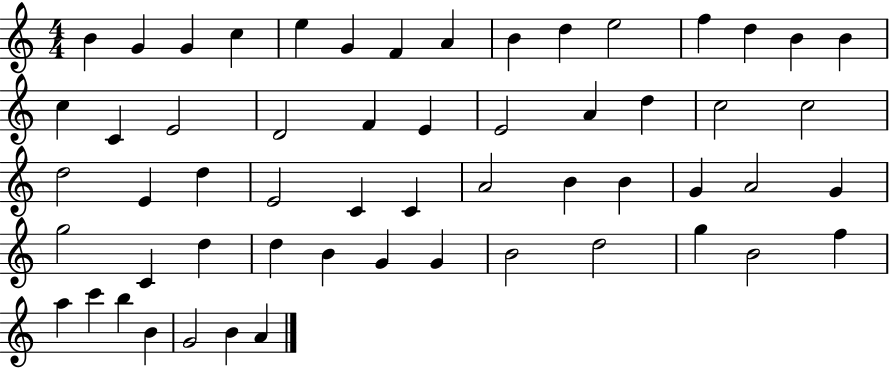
B4/q G4/q G4/q C5/q E5/q G4/q F4/q A4/q B4/q D5/q E5/h F5/q D5/q B4/q B4/q C5/q C4/q E4/h D4/h F4/q E4/q E4/h A4/q D5/q C5/h C5/h D5/h E4/q D5/q E4/h C4/q C4/q A4/h B4/q B4/q G4/q A4/h G4/q G5/h C4/q D5/q D5/q B4/q G4/q G4/q B4/h D5/h G5/q B4/h F5/q A5/q C6/q B5/q B4/q G4/h B4/q A4/q